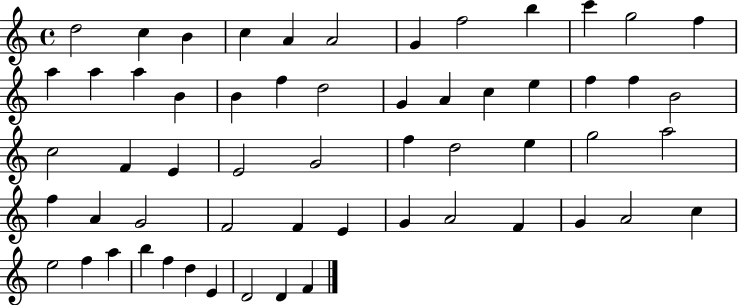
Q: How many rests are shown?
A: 0